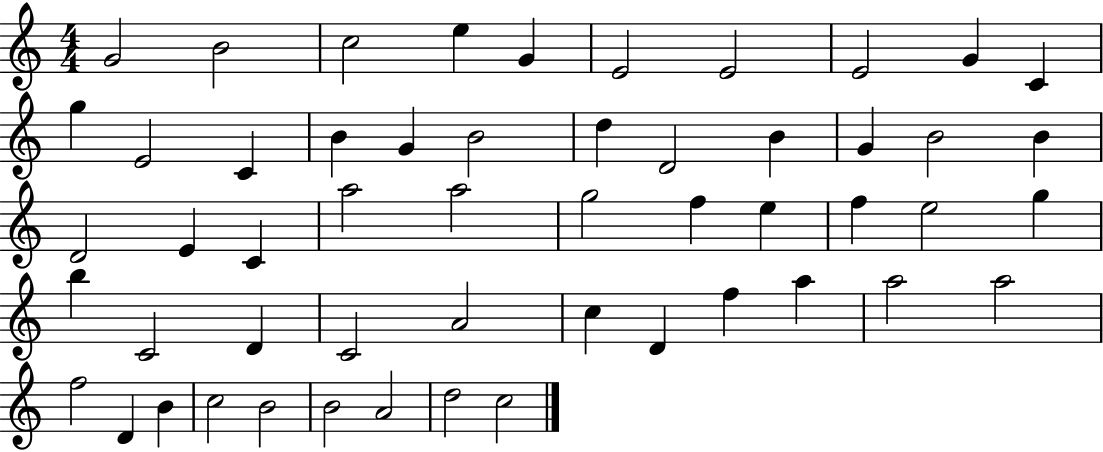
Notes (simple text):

G4/h B4/h C5/h E5/q G4/q E4/h E4/h E4/h G4/q C4/q G5/q E4/h C4/q B4/q G4/q B4/h D5/q D4/h B4/q G4/q B4/h B4/q D4/h E4/q C4/q A5/h A5/h G5/h F5/q E5/q F5/q E5/h G5/q B5/q C4/h D4/q C4/h A4/h C5/q D4/q F5/q A5/q A5/h A5/h F5/h D4/q B4/q C5/h B4/h B4/h A4/h D5/h C5/h